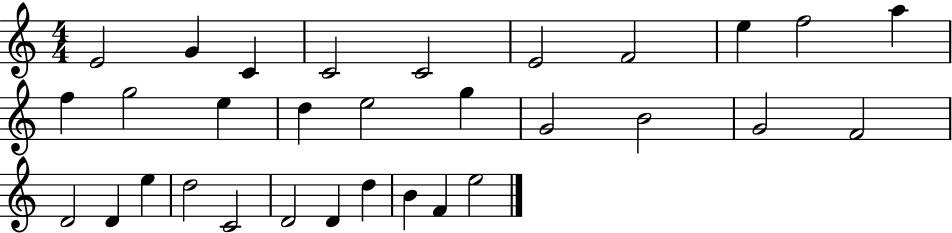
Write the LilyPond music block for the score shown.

{
  \clef treble
  \numericTimeSignature
  \time 4/4
  \key c \major
  e'2 g'4 c'4 | c'2 c'2 | e'2 f'2 | e''4 f''2 a''4 | \break f''4 g''2 e''4 | d''4 e''2 g''4 | g'2 b'2 | g'2 f'2 | \break d'2 d'4 e''4 | d''2 c'2 | d'2 d'4 d''4 | b'4 f'4 e''2 | \break \bar "|."
}